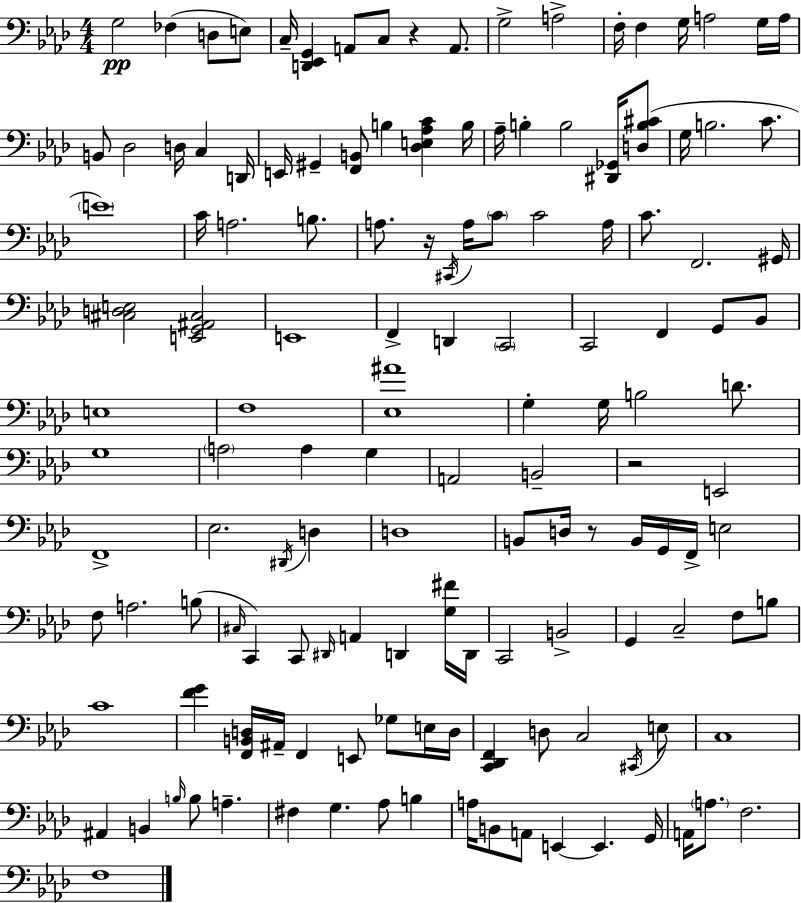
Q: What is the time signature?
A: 4/4